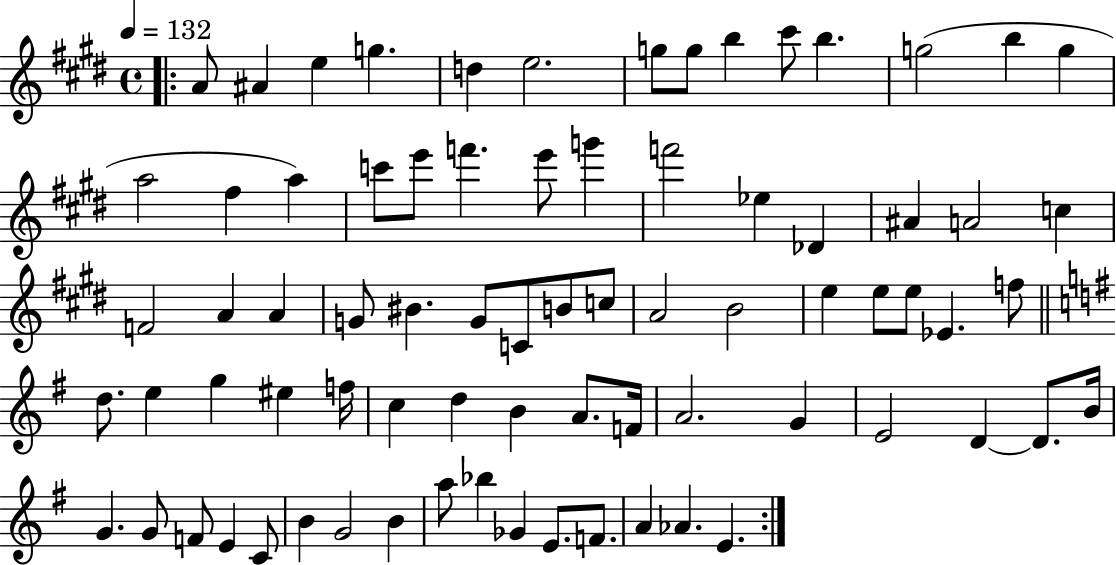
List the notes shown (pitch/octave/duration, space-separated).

A4/e A#4/q E5/q G5/q. D5/q E5/h. G5/e G5/e B5/q C#6/e B5/q. G5/h B5/q G5/q A5/h F#5/q A5/q C6/e E6/e F6/q. E6/e G6/q F6/h Eb5/q Db4/q A#4/q A4/h C5/q F4/h A4/q A4/q G4/e B#4/q. G4/e C4/e B4/e C5/e A4/h B4/h E5/q E5/e E5/e Eb4/q. F5/e D5/e. E5/q G5/q E#5/q F5/s C5/q D5/q B4/q A4/e. F4/s A4/h. G4/q E4/h D4/q D4/e. B4/s G4/q. G4/e F4/e E4/q C4/e B4/q G4/h B4/q A5/e Bb5/q Gb4/q E4/e. F4/e. A4/q Ab4/q. E4/q.